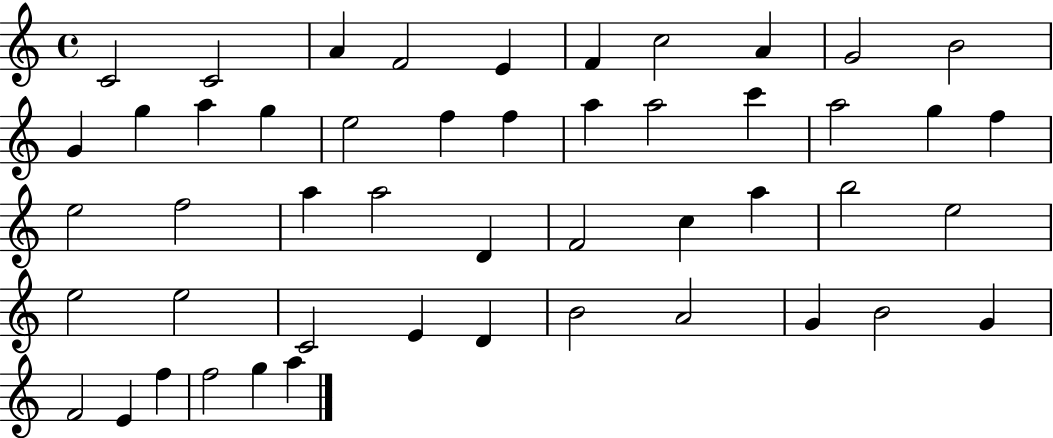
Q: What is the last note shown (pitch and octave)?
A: A5